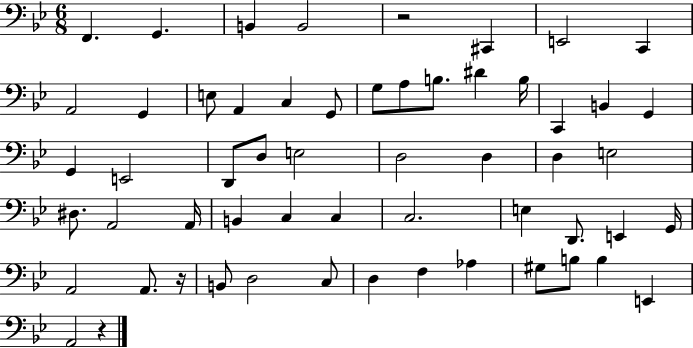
{
  \clef bass
  \numericTimeSignature
  \time 6/8
  \key bes \major
  f,4. g,4. | b,4 b,2 | r2 cis,4 | e,2 c,4 | \break a,2 g,4 | e8 a,4 c4 g,8 | g8 a8 b8. dis'4 b16 | c,4 b,4 g,4 | \break g,4 e,2 | d,8 d8 e2 | d2 d4 | d4 e2 | \break dis8. a,2 a,16 | b,4 c4 c4 | c2. | e4 d,8. e,4 g,16 | \break a,2 a,8. r16 | b,8 d2 c8 | d4 f4 aes4 | gis8 b8 b4 e,4 | \break a,2 r4 | \bar "|."
}